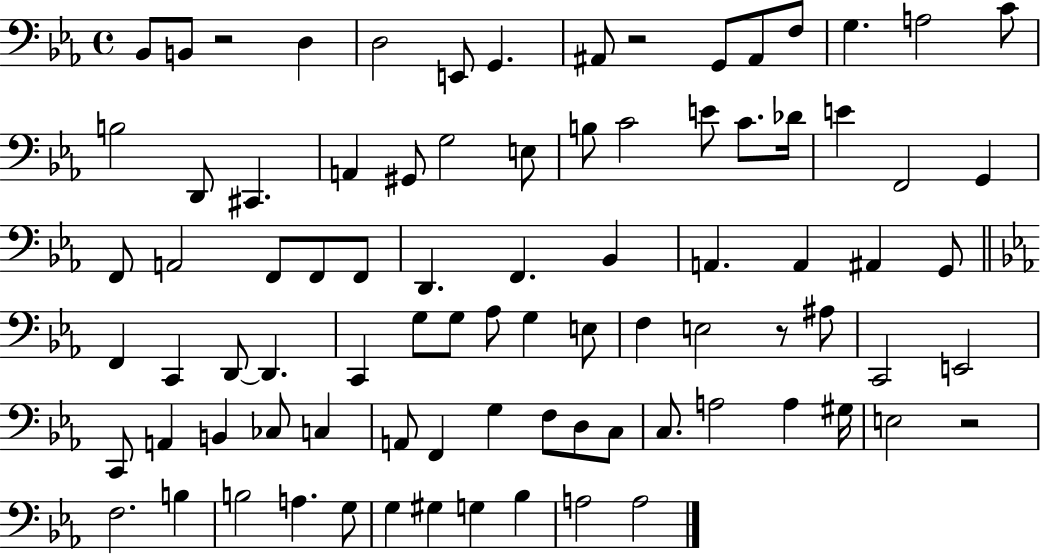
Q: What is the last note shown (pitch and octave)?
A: A3